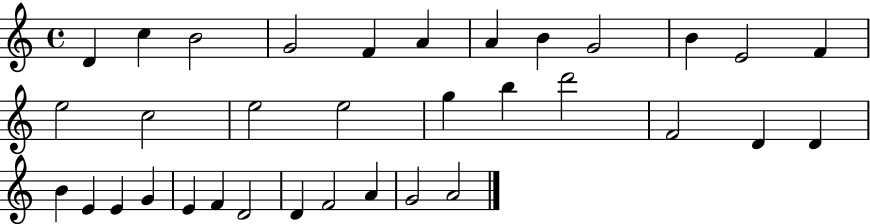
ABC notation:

X:1
T:
M:C
L:1/8
K:C
D2 c2 B4 | G4 F2 A2 | A2 B2 G4 | B2 E4 F2 |
e4 c4 | e4 e4 | g2 b2 d'4 | F4 D2 D2 |
B2 E2 E2 G2 | E2 F2 D4 | D2 F4 A2 | G4 A4 |]